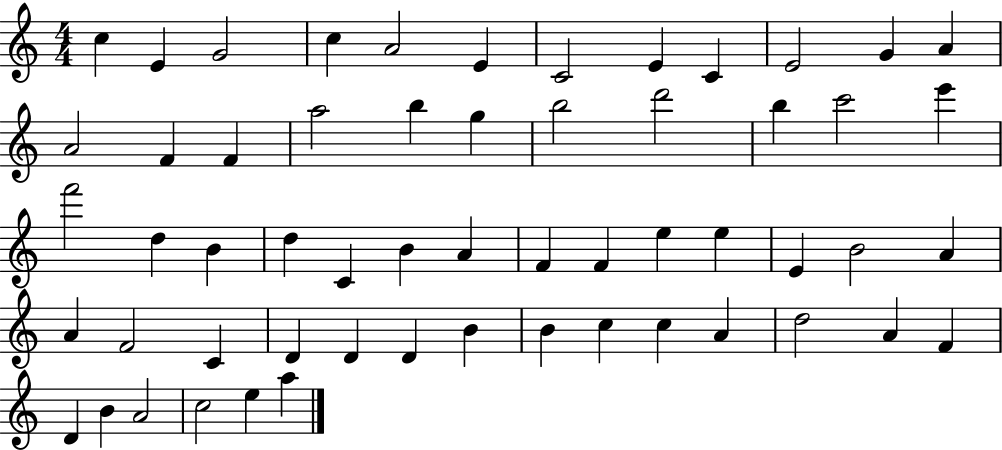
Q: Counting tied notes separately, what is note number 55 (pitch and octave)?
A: C5